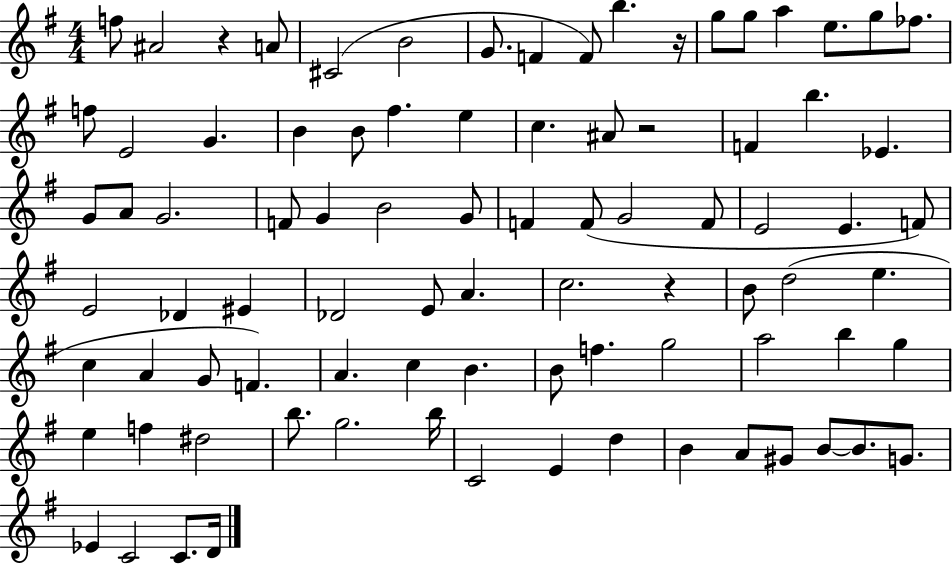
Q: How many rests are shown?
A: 4